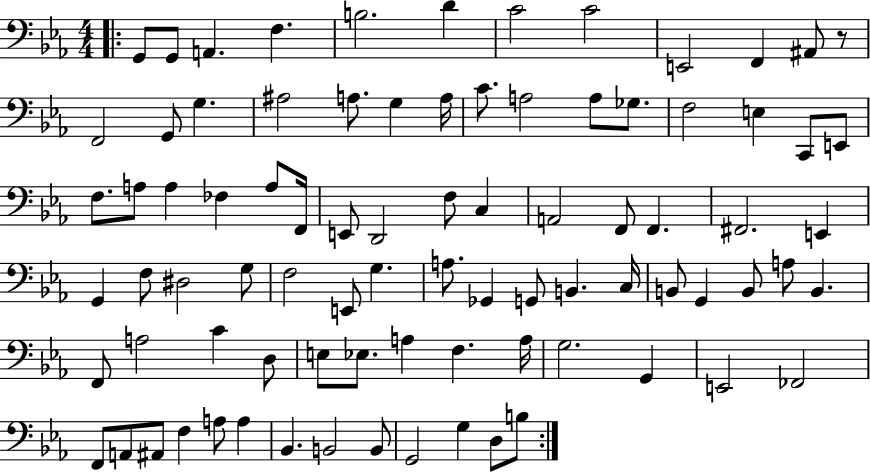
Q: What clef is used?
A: bass